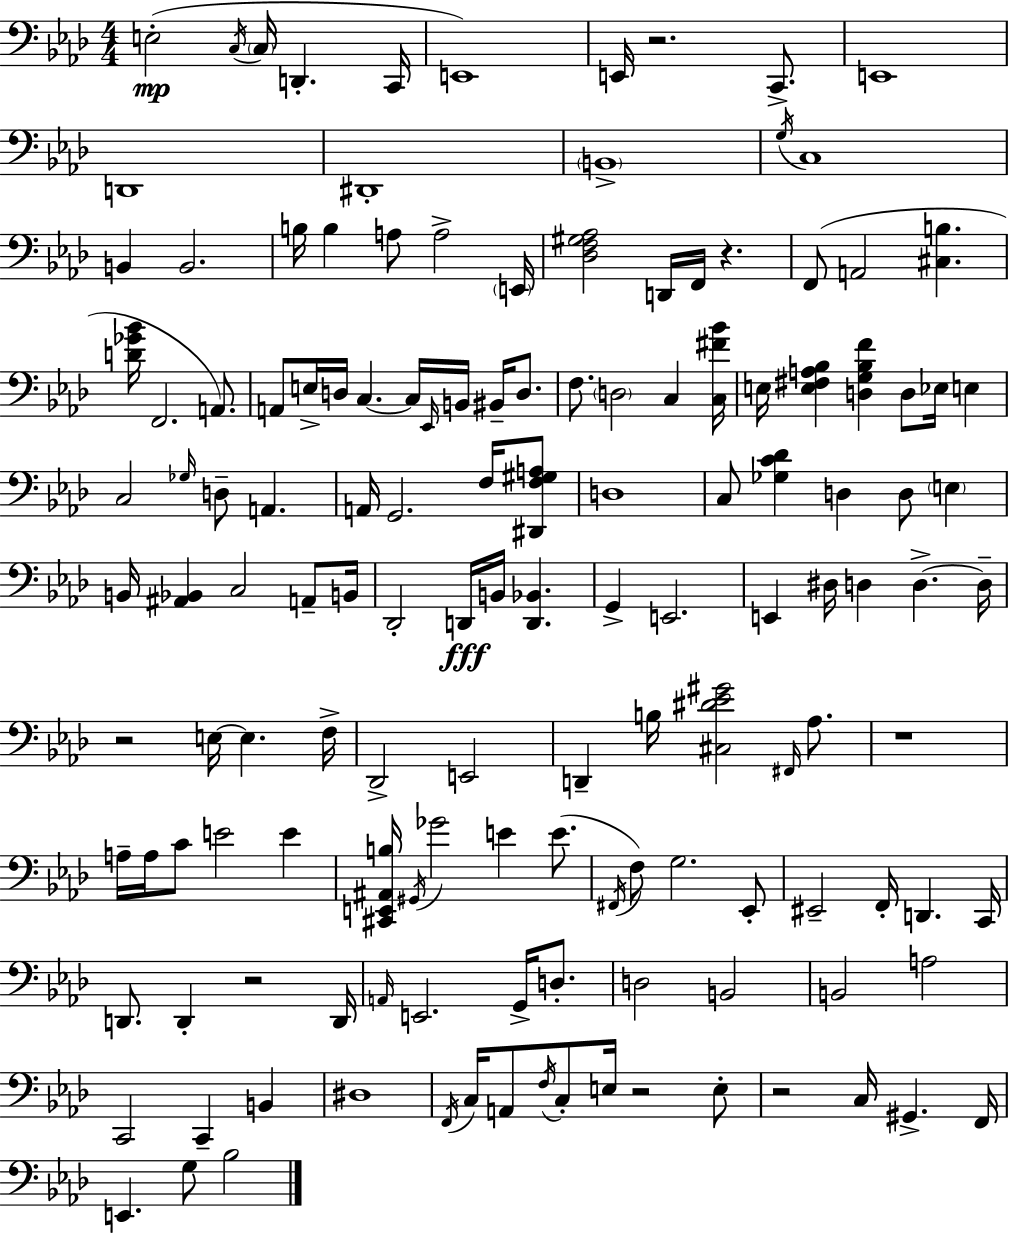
{
  \clef bass
  \numericTimeSignature
  \time 4/4
  \key f \minor
  e2-.(\mp \acciaccatura { c16 } \parenthesize c16 d,4.-. c,16 | e,1) | e,16 r2. c,8.-> | e,1 | \break d,1 | dis,1-. | \parenthesize b,1-> | \acciaccatura { g16 } c1 | \break b,4 b,2. | b16 b4 a8 a2-> \parenthesize e,16 | <des f gis aes>2 d,16 f,16 r4. | f,8( a,2 <cis b>4. | \break <d' ges' bes'>16 f,2. a,8.) | a,8 e16-> d16 c4.~ c16 \grace { ees,16 } b,16 bis,16-- d8. | f8. \parenthesize d2 c4 <c fis' bes'>16 | e16 <e fis a bes>4 <d g bes f'>4 d8 ees16 e4 | \break c2 \grace { ges16 } d8-- a,4. | a,16 g,2. f16 <dis, f gis a>8 | d1 | c8 <ges c' des'>4 d4 d8 \parenthesize e4 | \break b,16 <ais, bes,>4 c2 a,8-- b,16 | des,2-. d,16\fff b,16 <d, bes,>4. | g,4-> e,2. | e,4 dis16 d4 d4.->~ d16-- | \break r2 e16~ e4. f16-> | des,2-> e,2 | d,4-- b16 <cis dis' ees' gis'>2 \grace { fis,16 } aes8. | r1 | \break a16-- a16 c'8 e'2 e'4 | <cis, e, ais, b>16 \acciaccatura { gis,16 } ges'2 e'4 e'8.( | \acciaccatura { fis,16 } f8) g2. ees,8-. | eis,2-- f,16-. d,4. c,16 | \break d,8. d,4-. r2 d,16 | \grace { a,16 } e,2. g,16-> d8.-. | d2 b,2 | b,2 a2 | \break c,2 c,4-- b,4 | dis1 | \acciaccatura { f,16 } c16 a,8 \acciaccatura { f16 } c8-. e16 r2 e8-. | r2 c16 gis,4.-> f,16 | \break e,4. g8 bes2 | \bar "|."
}